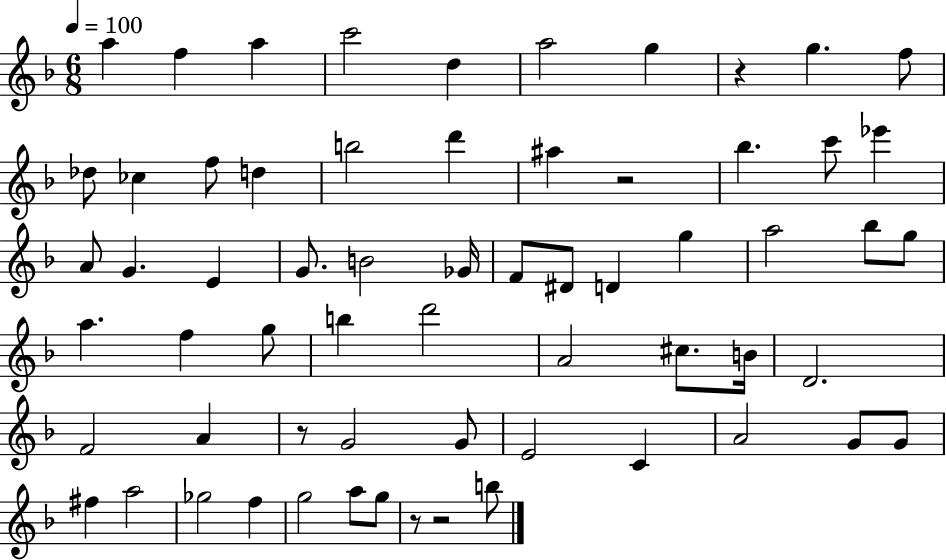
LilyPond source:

{
  \clef treble
  \numericTimeSignature
  \time 6/8
  \key f \major
  \tempo 4 = 100
  a''4 f''4 a''4 | c'''2 d''4 | a''2 g''4 | r4 g''4. f''8 | \break des''8 ces''4 f''8 d''4 | b''2 d'''4 | ais''4 r2 | bes''4. c'''8 ees'''4 | \break a'8 g'4. e'4 | g'8. b'2 ges'16 | f'8 dis'8 d'4 g''4 | a''2 bes''8 g''8 | \break a''4. f''4 g''8 | b''4 d'''2 | a'2 cis''8. b'16 | d'2. | \break f'2 a'4 | r8 g'2 g'8 | e'2 c'4 | a'2 g'8 g'8 | \break fis''4 a''2 | ges''2 f''4 | g''2 a''8 g''8 | r8 r2 b''8 | \break \bar "|."
}